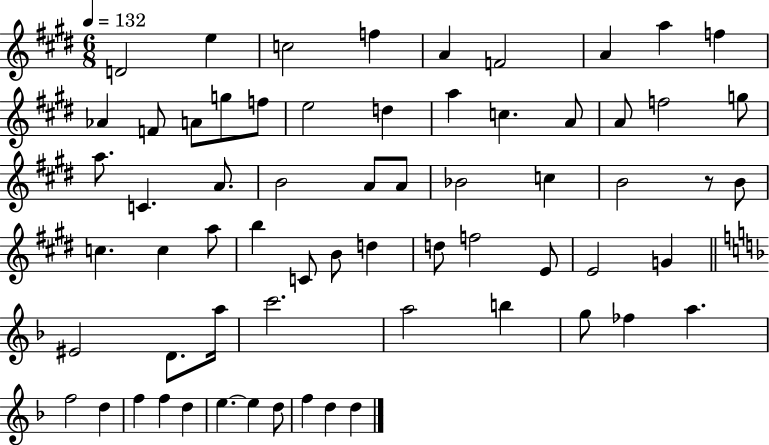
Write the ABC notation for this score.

X:1
T:
M:6/8
L:1/8
Q:1/4=132
K:E
=D4 e2 | =c4 =f2 | A2 =F4 | A2 a2 =f2 |
_A2 =F =A =g =f | e4 =d2 | a2 =c3 A | A =f4 =g |
a3/2 =C3 A3/2 | B4 A A | _B4 =c2 | B4 z B |
=c3 =c2 a | b2 =C B =d2 | =d =f4 E | E4 =G2 ||
K:F
^E4 D3/2 a/2 | c'6 | a4 =b2 | g _f2 a3 |
f4 d2 | f2 f2 d2 | e3- e2 d | f2 d2 d2 |]